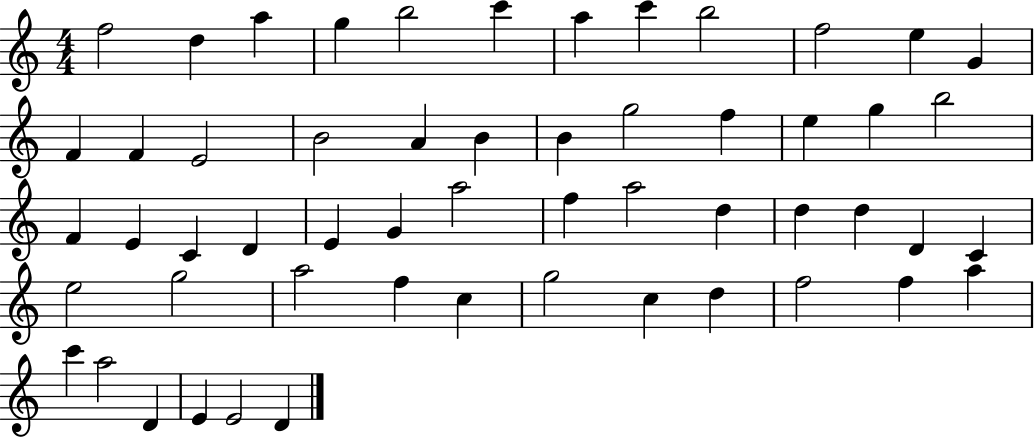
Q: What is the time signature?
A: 4/4